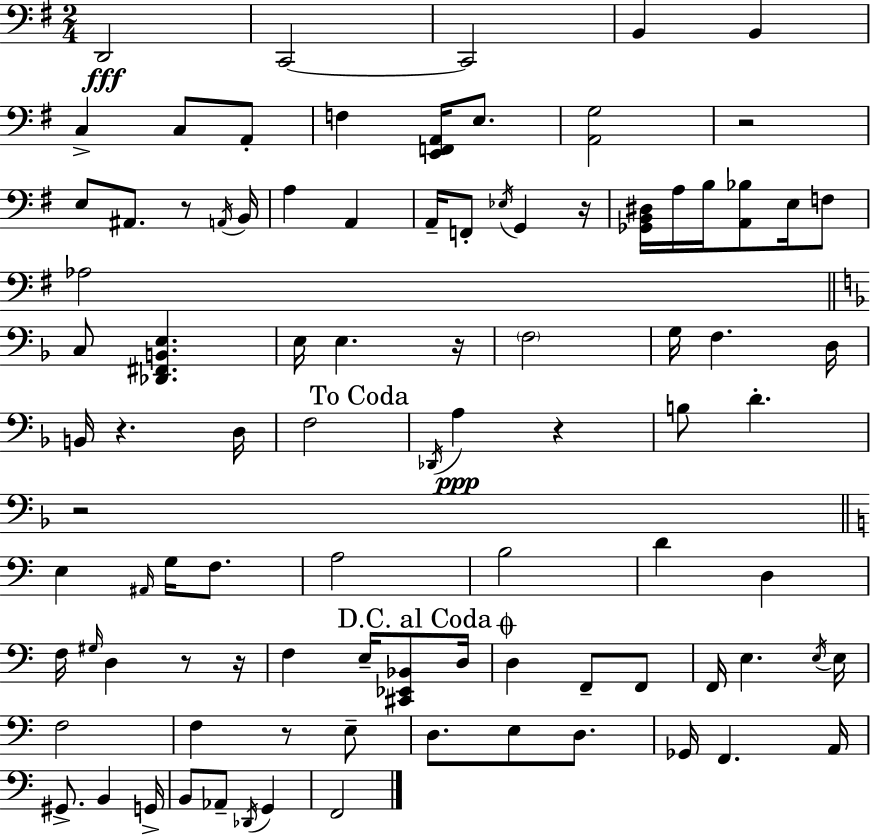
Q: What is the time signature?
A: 2/4